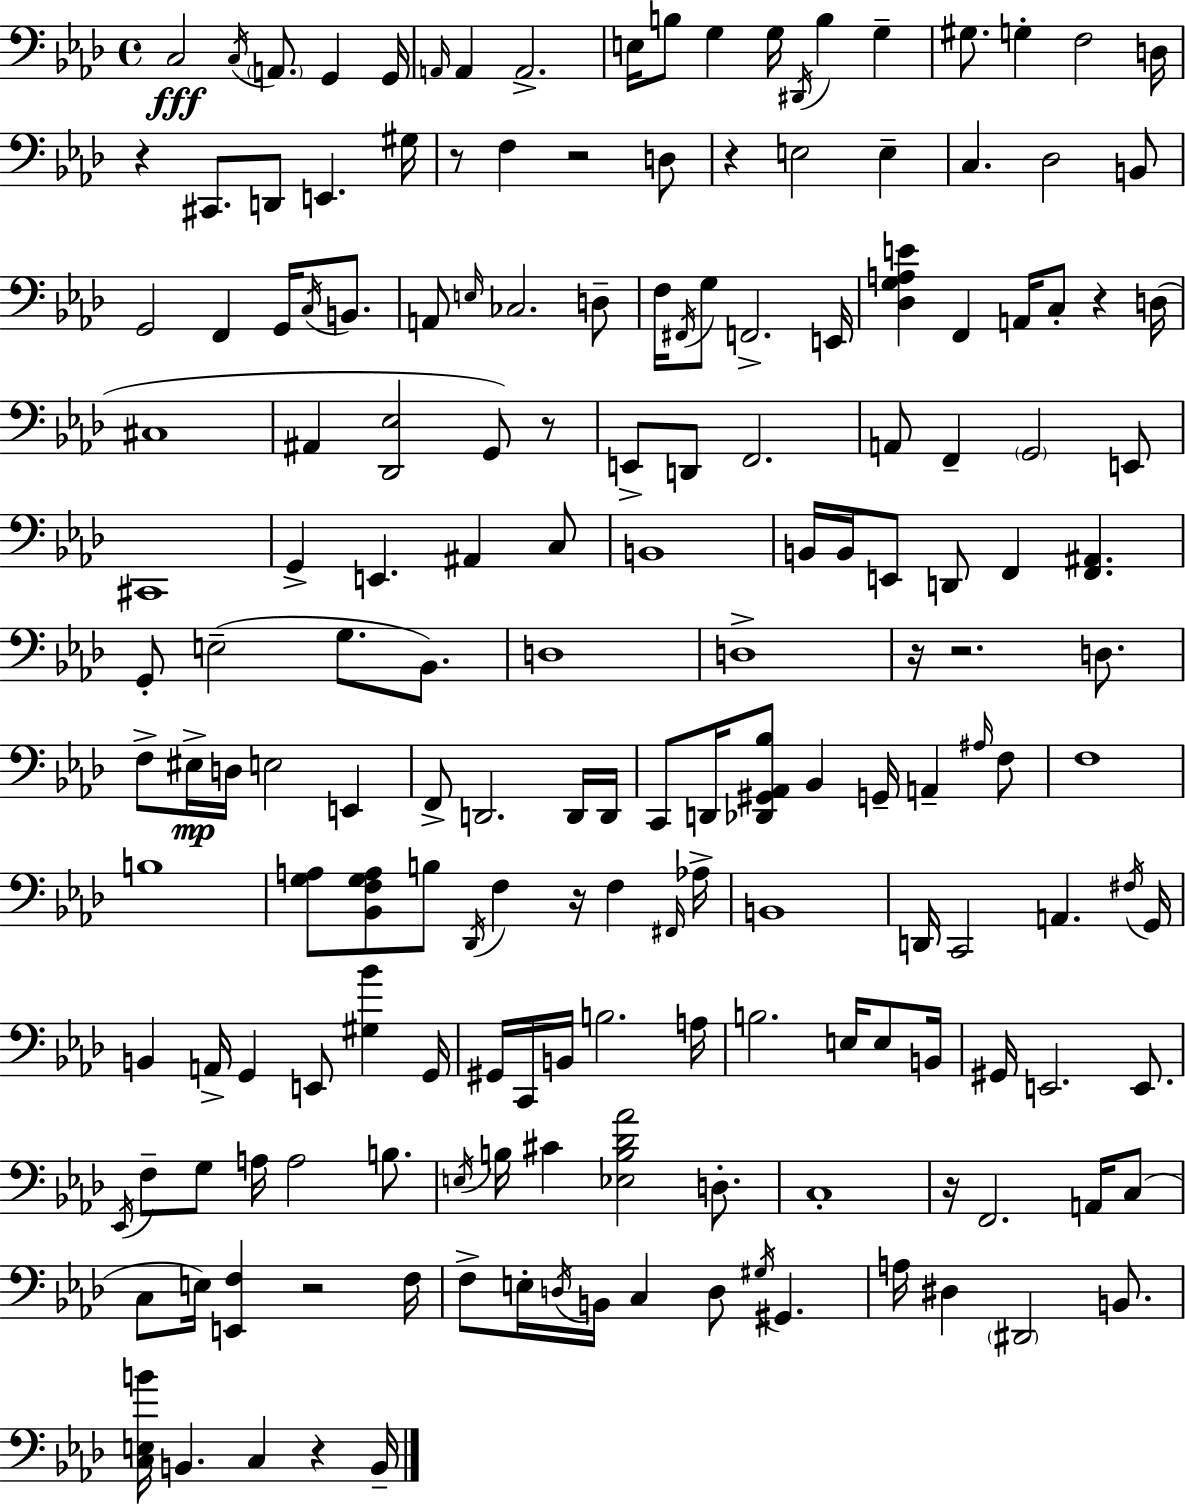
X:1
T:
M:C
L:1/8
K:Fm clef=bass
!fff!C,4 {/C,/2} =A,,3/2 G,,2 G,,/2 | {=A,,/2} =A,,2 !accent!=A,,6 | =E,/2 =B, G,2 G,/2 {/^D,,/2} =B,2 !tenuto!G,2 | ^G,3/2 .=G,2 F,4 =D,/2 |
z2 ^C,,3/2 =D,, =E,,3 ^G,/2 | z F,2 z4 =D, | z2 =E,4 !tenuto!=E,2 | C,3 D,4 =B,, |
G,,4 F,,2 G,,/2 {/C,/2} =B,,3/2 | =A,, {=E,/2} _C,6 !tenuto!=D, | F,/2 {/^F,,/2} G, !accent!=F,,6 =E,,/2 | [D,G,=A,=E]2 F,,2 =A,,/2 .C, z2 (=D,/2 |
^C,8 | ^A,,2 [D,,E,]4 G,,) z | !accent!=E,, =D,, F,,6 | =A,, !tenuto!F,,2 G,,4 =E,, |
^C,,8 | !accent!G,,2 =E,,3 ^A,,2 C, | =B,,8 | =B,,/2 =B,,/2 =E,, =D,, F,,2 [F,,^A,,]3 |
.G,, (!tenuto!=E,4 G,3/2 B,,3/2) | =D,8 | !accent!=D,8 | z/2 z6 =D,3/2 |
!accent!F, !mp!!accent!^E,/2 =D,/2 =E,4 =E,,2 | !accent!F,, =D,,6 =D,,/2 =D,,/2 | C,, =D,,/2 [_D,,^G,,A,,B,] B,,2 !tenuto!=G,,/2 !tenuto!=A,,2 {^A,/2} F, | F,8 |
=B,8 | [G,=A,] [B,,F,G,=A,] =B, {/D,,/2} F,2 z/2 F,2 {^F,,/2} !accent!_A,/2 | =B,,8 | =D,,/2 C,,4 =A,,3 {/^F,/2} G,,/2 |
=B,,2 !accent!=A,,/2 G,,2 =E,, [^G,_B]2 =G,,/2 | ^G,,/2 C,,/2 =B,,/2 =B,6 =A,/2 | =B,6 =E,/2 =E, =B,,/2 | ^G,,/2 =E,,6 =E,,3/2 |
{/E,,/2} !tenuto!F, G, =A,/2 =A,4 =B,3/2 | {/=E,/2} =B,/2 ^C2 [_E,=B,DA]4 .=D,3/2 | .C,8 | z/2 F,,6 =A,,/2 (C, |
C, =E,/2) [=E,,F,]2 z4 F,/2 | !accent!F, .=E,/2 {/=D,/2} =B,,/2 C,2 =D, {/^G,/2} ^G,,3 | =A,/2 ^D,2 ^D,,4 =B,,3/2 | [C,=E,=B]/2 =B,,3 C,2 z2 !tenuto!=B,,/2 |]